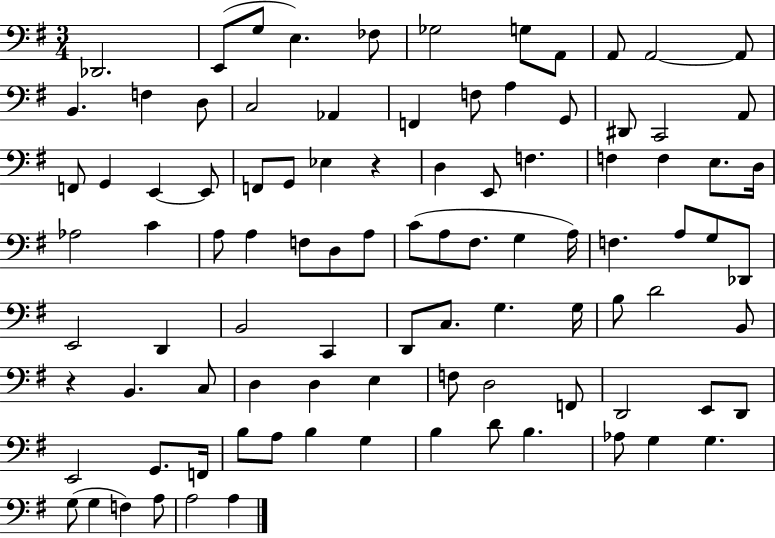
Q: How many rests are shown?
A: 2